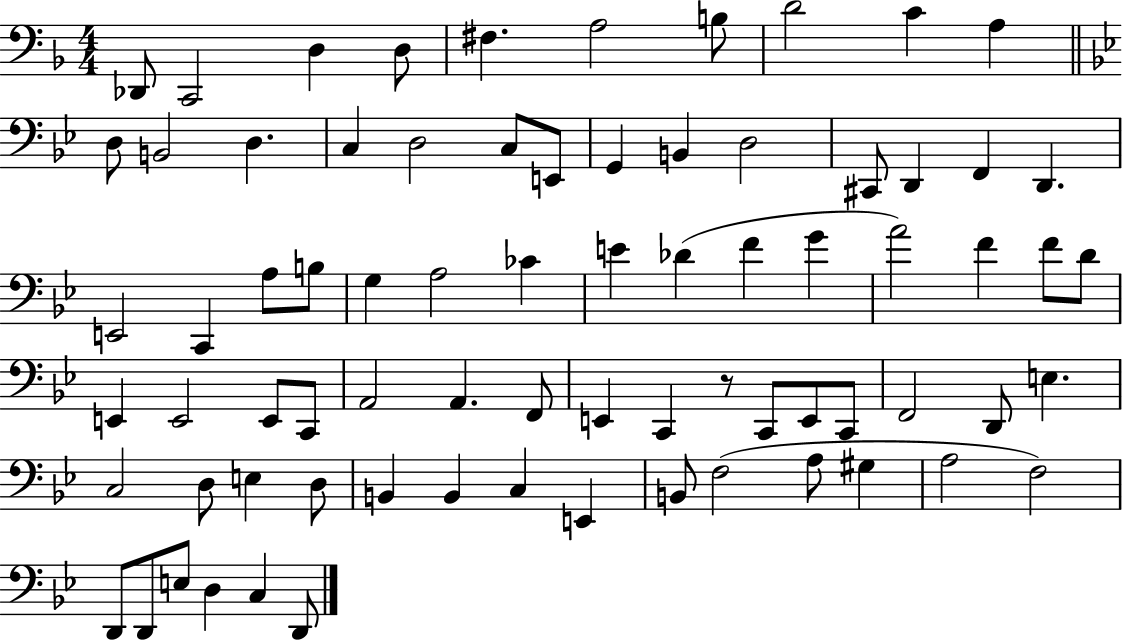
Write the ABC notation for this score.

X:1
T:
M:4/4
L:1/8
K:F clef=bass
_D,, C,,4 =D,2 =D, | ^F,3 A,4 =B, | D4 C2 A,2 ||
K:Gm clef=bass
D, =B,,4 D,3 | C,2 D,4 C, =E,, | G,,2 =B,,2 D,4 | ^C,, D,,2 F,,2 D,,3 |
=E,,4 C,,2 A, =B, | G,2 A,4 _C2 | =E2 (_D2 F2 G2 | A4) F2 F D |
=E,,2 =E,,4 =E,, C,, | A,,4 A,,3 F,, | =E,,2 C,,2 z C,, =E,, C,, | F,,4 D,, =E,3 |
C,4 D, =E,2 D, | =B,,2 =B,,2 C,2 =E,,2 | =B,, (F,4 A, ^G,2 | A,4 F,4) |
D,, D,, =E, D,2 C,2 D,, |]